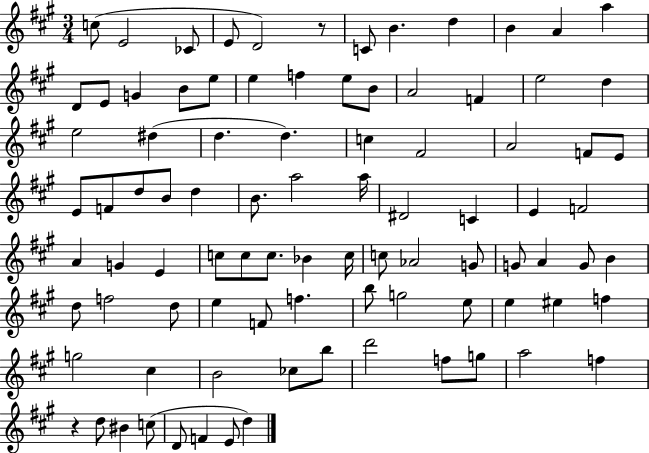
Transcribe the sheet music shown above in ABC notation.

X:1
T:
M:3/4
L:1/8
K:A
(=c E4 _C | E D4) z | =C B3 d2 | B2 A2 a2 |
D E =G2 B e | e2 =f2 e B | A4 =F2 | e4 d2 |
e4 (^d2 | d3 d3) | =c2 F4 | A4 =F E |
E =F d B d2 | B3/2 a4 a/2 | ^D4 =C2 | E2 =F4 |
A2 =G2 E2 | =c =c =c3/2 _B2 =c/2 | =c _A4 =G | =G A2 =G B2 |
d =f4 d | e2 =F =f3 | b =g4 e | e2 ^e2 =f2 |
=g4 c2 | B4 _c b | d'4 =f =g | a4 =f2 |
z2 d ^B2 (=c | D =F2 E d2) |]